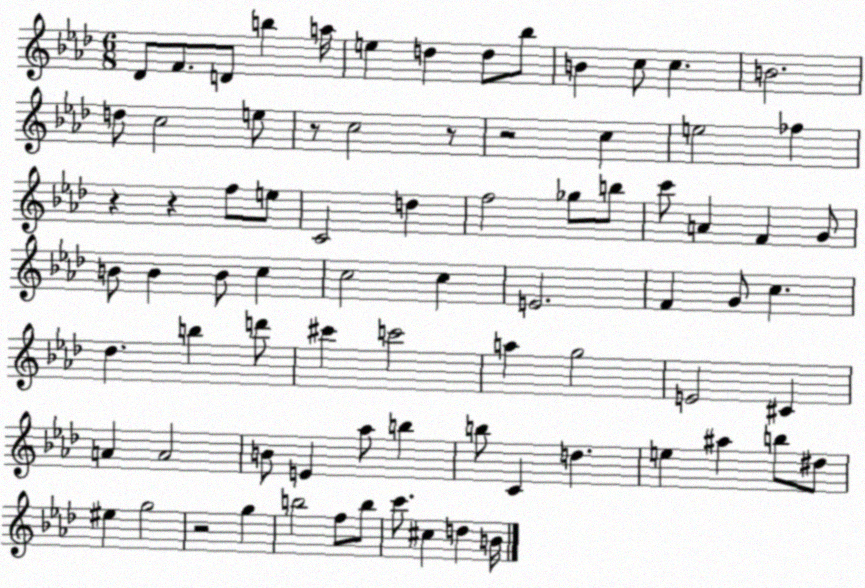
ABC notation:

X:1
T:
M:6/8
L:1/8
K:Ab
D F3/2 =D =b2 =a/2 | =e2 =d2 =d b | =B2 c c3 | =B6 |
=d c4 =e | z c4 z | z4 c2 | =e4 _f2 |
z2 z2 f =e | C4 =d2 | f4 _g =b | c' =A2 F2 G |
=B =B2 =B c2 | c4 c2 | =E6 | F2 G c3 |
d3 =b2 =d' | ^c'2 =c'4 | =a2 g4 | =E4 ^C2 |
=A2 =A4 | =B =E2 a =b2 | =b C2 =d3 | =e2 ^a2 =b ^d |
^e2 g4 | z4 g2 | =b4 f =b | c'3/2 ^c2 =d2 =B/2 |]